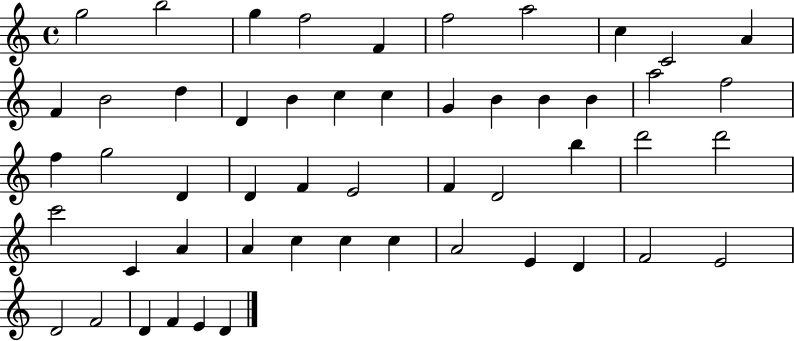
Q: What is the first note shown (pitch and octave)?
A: G5